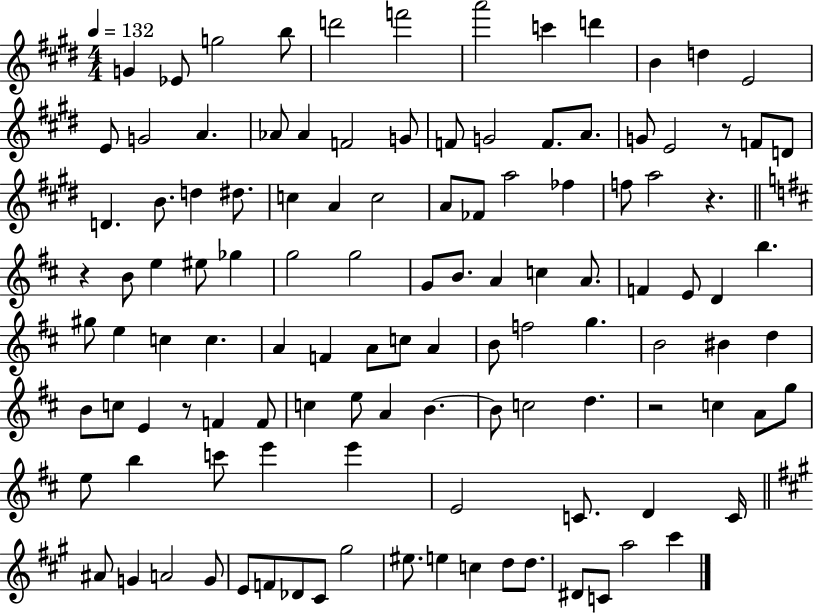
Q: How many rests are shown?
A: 5